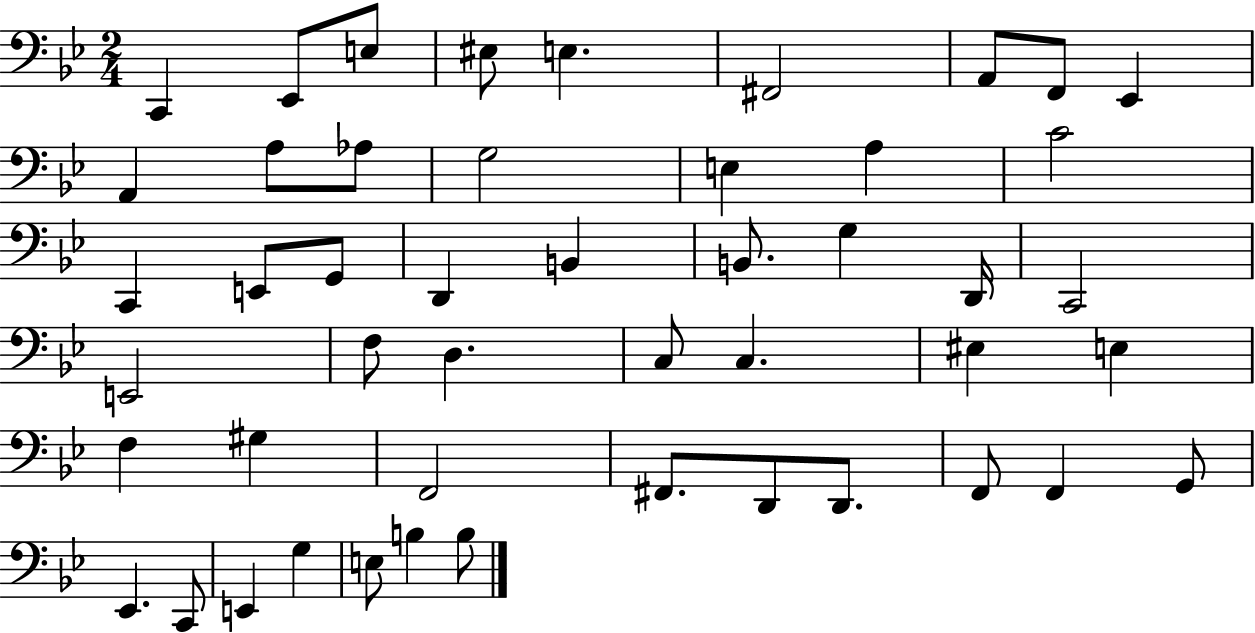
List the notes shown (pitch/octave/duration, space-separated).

C2/q Eb2/e E3/e E#3/e E3/q. F#2/h A2/e F2/e Eb2/q A2/q A3/e Ab3/e G3/h E3/q A3/q C4/h C2/q E2/e G2/e D2/q B2/q B2/e. G3/q D2/s C2/h E2/h F3/e D3/q. C3/e C3/q. E#3/q E3/q F3/q G#3/q F2/h F#2/e. D2/e D2/e. F2/e F2/q G2/e Eb2/q. C2/e E2/q G3/q E3/e B3/q B3/e